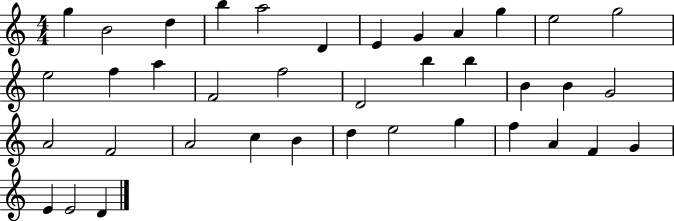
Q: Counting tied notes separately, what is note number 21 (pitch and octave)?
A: B4